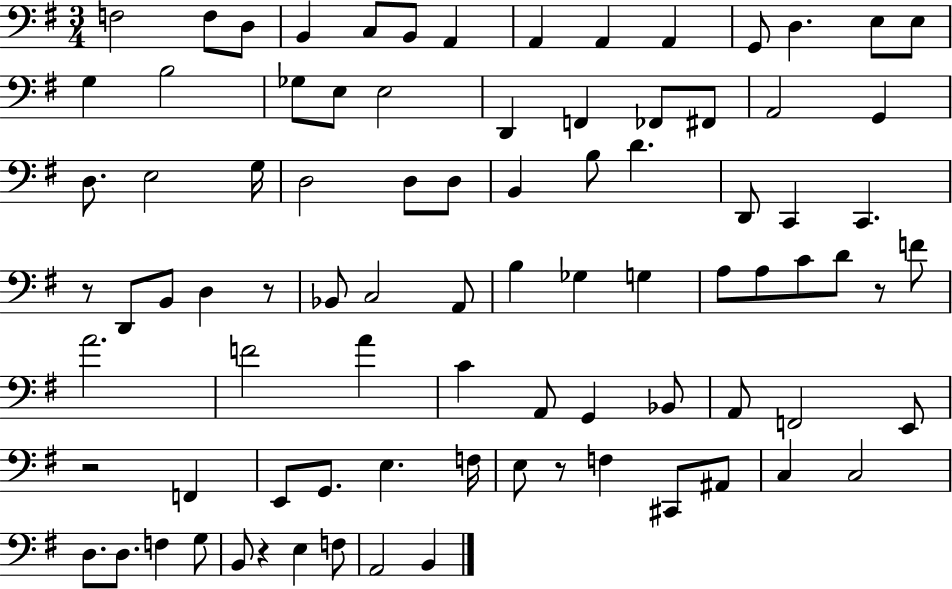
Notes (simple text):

F3/h F3/e D3/e B2/q C3/e B2/e A2/q A2/q A2/q A2/q G2/e D3/q. E3/e E3/e G3/q B3/h Gb3/e E3/e E3/h D2/q F2/q Fb2/e F#2/e A2/h G2/q D3/e. E3/h G3/s D3/h D3/e D3/e B2/q B3/e D4/q. D2/e C2/q C2/q. R/e D2/e B2/e D3/q R/e Bb2/e C3/h A2/e B3/q Gb3/q G3/q A3/e A3/e C4/e D4/e R/e F4/e A4/h. F4/h A4/q C4/q A2/e G2/q Bb2/e A2/e F2/h E2/e R/h F2/q E2/e G2/e. E3/q. F3/s E3/e R/e F3/q C#2/e A#2/e C3/q C3/h D3/e. D3/e. F3/q G3/e B2/e R/q E3/q F3/e A2/h B2/q